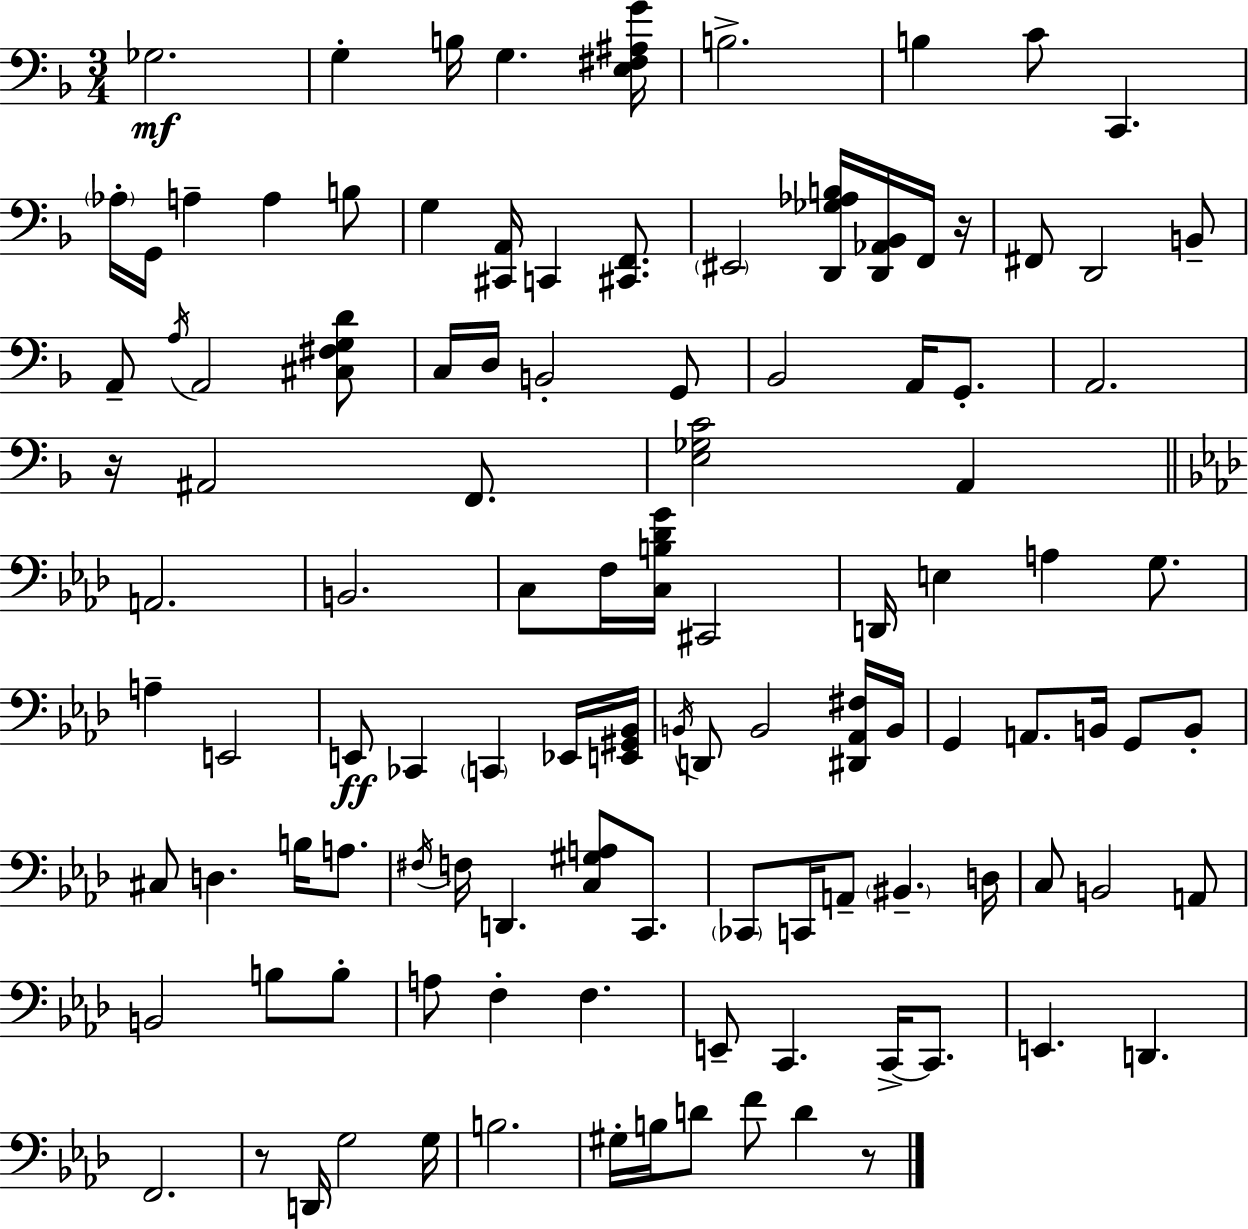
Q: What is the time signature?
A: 3/4